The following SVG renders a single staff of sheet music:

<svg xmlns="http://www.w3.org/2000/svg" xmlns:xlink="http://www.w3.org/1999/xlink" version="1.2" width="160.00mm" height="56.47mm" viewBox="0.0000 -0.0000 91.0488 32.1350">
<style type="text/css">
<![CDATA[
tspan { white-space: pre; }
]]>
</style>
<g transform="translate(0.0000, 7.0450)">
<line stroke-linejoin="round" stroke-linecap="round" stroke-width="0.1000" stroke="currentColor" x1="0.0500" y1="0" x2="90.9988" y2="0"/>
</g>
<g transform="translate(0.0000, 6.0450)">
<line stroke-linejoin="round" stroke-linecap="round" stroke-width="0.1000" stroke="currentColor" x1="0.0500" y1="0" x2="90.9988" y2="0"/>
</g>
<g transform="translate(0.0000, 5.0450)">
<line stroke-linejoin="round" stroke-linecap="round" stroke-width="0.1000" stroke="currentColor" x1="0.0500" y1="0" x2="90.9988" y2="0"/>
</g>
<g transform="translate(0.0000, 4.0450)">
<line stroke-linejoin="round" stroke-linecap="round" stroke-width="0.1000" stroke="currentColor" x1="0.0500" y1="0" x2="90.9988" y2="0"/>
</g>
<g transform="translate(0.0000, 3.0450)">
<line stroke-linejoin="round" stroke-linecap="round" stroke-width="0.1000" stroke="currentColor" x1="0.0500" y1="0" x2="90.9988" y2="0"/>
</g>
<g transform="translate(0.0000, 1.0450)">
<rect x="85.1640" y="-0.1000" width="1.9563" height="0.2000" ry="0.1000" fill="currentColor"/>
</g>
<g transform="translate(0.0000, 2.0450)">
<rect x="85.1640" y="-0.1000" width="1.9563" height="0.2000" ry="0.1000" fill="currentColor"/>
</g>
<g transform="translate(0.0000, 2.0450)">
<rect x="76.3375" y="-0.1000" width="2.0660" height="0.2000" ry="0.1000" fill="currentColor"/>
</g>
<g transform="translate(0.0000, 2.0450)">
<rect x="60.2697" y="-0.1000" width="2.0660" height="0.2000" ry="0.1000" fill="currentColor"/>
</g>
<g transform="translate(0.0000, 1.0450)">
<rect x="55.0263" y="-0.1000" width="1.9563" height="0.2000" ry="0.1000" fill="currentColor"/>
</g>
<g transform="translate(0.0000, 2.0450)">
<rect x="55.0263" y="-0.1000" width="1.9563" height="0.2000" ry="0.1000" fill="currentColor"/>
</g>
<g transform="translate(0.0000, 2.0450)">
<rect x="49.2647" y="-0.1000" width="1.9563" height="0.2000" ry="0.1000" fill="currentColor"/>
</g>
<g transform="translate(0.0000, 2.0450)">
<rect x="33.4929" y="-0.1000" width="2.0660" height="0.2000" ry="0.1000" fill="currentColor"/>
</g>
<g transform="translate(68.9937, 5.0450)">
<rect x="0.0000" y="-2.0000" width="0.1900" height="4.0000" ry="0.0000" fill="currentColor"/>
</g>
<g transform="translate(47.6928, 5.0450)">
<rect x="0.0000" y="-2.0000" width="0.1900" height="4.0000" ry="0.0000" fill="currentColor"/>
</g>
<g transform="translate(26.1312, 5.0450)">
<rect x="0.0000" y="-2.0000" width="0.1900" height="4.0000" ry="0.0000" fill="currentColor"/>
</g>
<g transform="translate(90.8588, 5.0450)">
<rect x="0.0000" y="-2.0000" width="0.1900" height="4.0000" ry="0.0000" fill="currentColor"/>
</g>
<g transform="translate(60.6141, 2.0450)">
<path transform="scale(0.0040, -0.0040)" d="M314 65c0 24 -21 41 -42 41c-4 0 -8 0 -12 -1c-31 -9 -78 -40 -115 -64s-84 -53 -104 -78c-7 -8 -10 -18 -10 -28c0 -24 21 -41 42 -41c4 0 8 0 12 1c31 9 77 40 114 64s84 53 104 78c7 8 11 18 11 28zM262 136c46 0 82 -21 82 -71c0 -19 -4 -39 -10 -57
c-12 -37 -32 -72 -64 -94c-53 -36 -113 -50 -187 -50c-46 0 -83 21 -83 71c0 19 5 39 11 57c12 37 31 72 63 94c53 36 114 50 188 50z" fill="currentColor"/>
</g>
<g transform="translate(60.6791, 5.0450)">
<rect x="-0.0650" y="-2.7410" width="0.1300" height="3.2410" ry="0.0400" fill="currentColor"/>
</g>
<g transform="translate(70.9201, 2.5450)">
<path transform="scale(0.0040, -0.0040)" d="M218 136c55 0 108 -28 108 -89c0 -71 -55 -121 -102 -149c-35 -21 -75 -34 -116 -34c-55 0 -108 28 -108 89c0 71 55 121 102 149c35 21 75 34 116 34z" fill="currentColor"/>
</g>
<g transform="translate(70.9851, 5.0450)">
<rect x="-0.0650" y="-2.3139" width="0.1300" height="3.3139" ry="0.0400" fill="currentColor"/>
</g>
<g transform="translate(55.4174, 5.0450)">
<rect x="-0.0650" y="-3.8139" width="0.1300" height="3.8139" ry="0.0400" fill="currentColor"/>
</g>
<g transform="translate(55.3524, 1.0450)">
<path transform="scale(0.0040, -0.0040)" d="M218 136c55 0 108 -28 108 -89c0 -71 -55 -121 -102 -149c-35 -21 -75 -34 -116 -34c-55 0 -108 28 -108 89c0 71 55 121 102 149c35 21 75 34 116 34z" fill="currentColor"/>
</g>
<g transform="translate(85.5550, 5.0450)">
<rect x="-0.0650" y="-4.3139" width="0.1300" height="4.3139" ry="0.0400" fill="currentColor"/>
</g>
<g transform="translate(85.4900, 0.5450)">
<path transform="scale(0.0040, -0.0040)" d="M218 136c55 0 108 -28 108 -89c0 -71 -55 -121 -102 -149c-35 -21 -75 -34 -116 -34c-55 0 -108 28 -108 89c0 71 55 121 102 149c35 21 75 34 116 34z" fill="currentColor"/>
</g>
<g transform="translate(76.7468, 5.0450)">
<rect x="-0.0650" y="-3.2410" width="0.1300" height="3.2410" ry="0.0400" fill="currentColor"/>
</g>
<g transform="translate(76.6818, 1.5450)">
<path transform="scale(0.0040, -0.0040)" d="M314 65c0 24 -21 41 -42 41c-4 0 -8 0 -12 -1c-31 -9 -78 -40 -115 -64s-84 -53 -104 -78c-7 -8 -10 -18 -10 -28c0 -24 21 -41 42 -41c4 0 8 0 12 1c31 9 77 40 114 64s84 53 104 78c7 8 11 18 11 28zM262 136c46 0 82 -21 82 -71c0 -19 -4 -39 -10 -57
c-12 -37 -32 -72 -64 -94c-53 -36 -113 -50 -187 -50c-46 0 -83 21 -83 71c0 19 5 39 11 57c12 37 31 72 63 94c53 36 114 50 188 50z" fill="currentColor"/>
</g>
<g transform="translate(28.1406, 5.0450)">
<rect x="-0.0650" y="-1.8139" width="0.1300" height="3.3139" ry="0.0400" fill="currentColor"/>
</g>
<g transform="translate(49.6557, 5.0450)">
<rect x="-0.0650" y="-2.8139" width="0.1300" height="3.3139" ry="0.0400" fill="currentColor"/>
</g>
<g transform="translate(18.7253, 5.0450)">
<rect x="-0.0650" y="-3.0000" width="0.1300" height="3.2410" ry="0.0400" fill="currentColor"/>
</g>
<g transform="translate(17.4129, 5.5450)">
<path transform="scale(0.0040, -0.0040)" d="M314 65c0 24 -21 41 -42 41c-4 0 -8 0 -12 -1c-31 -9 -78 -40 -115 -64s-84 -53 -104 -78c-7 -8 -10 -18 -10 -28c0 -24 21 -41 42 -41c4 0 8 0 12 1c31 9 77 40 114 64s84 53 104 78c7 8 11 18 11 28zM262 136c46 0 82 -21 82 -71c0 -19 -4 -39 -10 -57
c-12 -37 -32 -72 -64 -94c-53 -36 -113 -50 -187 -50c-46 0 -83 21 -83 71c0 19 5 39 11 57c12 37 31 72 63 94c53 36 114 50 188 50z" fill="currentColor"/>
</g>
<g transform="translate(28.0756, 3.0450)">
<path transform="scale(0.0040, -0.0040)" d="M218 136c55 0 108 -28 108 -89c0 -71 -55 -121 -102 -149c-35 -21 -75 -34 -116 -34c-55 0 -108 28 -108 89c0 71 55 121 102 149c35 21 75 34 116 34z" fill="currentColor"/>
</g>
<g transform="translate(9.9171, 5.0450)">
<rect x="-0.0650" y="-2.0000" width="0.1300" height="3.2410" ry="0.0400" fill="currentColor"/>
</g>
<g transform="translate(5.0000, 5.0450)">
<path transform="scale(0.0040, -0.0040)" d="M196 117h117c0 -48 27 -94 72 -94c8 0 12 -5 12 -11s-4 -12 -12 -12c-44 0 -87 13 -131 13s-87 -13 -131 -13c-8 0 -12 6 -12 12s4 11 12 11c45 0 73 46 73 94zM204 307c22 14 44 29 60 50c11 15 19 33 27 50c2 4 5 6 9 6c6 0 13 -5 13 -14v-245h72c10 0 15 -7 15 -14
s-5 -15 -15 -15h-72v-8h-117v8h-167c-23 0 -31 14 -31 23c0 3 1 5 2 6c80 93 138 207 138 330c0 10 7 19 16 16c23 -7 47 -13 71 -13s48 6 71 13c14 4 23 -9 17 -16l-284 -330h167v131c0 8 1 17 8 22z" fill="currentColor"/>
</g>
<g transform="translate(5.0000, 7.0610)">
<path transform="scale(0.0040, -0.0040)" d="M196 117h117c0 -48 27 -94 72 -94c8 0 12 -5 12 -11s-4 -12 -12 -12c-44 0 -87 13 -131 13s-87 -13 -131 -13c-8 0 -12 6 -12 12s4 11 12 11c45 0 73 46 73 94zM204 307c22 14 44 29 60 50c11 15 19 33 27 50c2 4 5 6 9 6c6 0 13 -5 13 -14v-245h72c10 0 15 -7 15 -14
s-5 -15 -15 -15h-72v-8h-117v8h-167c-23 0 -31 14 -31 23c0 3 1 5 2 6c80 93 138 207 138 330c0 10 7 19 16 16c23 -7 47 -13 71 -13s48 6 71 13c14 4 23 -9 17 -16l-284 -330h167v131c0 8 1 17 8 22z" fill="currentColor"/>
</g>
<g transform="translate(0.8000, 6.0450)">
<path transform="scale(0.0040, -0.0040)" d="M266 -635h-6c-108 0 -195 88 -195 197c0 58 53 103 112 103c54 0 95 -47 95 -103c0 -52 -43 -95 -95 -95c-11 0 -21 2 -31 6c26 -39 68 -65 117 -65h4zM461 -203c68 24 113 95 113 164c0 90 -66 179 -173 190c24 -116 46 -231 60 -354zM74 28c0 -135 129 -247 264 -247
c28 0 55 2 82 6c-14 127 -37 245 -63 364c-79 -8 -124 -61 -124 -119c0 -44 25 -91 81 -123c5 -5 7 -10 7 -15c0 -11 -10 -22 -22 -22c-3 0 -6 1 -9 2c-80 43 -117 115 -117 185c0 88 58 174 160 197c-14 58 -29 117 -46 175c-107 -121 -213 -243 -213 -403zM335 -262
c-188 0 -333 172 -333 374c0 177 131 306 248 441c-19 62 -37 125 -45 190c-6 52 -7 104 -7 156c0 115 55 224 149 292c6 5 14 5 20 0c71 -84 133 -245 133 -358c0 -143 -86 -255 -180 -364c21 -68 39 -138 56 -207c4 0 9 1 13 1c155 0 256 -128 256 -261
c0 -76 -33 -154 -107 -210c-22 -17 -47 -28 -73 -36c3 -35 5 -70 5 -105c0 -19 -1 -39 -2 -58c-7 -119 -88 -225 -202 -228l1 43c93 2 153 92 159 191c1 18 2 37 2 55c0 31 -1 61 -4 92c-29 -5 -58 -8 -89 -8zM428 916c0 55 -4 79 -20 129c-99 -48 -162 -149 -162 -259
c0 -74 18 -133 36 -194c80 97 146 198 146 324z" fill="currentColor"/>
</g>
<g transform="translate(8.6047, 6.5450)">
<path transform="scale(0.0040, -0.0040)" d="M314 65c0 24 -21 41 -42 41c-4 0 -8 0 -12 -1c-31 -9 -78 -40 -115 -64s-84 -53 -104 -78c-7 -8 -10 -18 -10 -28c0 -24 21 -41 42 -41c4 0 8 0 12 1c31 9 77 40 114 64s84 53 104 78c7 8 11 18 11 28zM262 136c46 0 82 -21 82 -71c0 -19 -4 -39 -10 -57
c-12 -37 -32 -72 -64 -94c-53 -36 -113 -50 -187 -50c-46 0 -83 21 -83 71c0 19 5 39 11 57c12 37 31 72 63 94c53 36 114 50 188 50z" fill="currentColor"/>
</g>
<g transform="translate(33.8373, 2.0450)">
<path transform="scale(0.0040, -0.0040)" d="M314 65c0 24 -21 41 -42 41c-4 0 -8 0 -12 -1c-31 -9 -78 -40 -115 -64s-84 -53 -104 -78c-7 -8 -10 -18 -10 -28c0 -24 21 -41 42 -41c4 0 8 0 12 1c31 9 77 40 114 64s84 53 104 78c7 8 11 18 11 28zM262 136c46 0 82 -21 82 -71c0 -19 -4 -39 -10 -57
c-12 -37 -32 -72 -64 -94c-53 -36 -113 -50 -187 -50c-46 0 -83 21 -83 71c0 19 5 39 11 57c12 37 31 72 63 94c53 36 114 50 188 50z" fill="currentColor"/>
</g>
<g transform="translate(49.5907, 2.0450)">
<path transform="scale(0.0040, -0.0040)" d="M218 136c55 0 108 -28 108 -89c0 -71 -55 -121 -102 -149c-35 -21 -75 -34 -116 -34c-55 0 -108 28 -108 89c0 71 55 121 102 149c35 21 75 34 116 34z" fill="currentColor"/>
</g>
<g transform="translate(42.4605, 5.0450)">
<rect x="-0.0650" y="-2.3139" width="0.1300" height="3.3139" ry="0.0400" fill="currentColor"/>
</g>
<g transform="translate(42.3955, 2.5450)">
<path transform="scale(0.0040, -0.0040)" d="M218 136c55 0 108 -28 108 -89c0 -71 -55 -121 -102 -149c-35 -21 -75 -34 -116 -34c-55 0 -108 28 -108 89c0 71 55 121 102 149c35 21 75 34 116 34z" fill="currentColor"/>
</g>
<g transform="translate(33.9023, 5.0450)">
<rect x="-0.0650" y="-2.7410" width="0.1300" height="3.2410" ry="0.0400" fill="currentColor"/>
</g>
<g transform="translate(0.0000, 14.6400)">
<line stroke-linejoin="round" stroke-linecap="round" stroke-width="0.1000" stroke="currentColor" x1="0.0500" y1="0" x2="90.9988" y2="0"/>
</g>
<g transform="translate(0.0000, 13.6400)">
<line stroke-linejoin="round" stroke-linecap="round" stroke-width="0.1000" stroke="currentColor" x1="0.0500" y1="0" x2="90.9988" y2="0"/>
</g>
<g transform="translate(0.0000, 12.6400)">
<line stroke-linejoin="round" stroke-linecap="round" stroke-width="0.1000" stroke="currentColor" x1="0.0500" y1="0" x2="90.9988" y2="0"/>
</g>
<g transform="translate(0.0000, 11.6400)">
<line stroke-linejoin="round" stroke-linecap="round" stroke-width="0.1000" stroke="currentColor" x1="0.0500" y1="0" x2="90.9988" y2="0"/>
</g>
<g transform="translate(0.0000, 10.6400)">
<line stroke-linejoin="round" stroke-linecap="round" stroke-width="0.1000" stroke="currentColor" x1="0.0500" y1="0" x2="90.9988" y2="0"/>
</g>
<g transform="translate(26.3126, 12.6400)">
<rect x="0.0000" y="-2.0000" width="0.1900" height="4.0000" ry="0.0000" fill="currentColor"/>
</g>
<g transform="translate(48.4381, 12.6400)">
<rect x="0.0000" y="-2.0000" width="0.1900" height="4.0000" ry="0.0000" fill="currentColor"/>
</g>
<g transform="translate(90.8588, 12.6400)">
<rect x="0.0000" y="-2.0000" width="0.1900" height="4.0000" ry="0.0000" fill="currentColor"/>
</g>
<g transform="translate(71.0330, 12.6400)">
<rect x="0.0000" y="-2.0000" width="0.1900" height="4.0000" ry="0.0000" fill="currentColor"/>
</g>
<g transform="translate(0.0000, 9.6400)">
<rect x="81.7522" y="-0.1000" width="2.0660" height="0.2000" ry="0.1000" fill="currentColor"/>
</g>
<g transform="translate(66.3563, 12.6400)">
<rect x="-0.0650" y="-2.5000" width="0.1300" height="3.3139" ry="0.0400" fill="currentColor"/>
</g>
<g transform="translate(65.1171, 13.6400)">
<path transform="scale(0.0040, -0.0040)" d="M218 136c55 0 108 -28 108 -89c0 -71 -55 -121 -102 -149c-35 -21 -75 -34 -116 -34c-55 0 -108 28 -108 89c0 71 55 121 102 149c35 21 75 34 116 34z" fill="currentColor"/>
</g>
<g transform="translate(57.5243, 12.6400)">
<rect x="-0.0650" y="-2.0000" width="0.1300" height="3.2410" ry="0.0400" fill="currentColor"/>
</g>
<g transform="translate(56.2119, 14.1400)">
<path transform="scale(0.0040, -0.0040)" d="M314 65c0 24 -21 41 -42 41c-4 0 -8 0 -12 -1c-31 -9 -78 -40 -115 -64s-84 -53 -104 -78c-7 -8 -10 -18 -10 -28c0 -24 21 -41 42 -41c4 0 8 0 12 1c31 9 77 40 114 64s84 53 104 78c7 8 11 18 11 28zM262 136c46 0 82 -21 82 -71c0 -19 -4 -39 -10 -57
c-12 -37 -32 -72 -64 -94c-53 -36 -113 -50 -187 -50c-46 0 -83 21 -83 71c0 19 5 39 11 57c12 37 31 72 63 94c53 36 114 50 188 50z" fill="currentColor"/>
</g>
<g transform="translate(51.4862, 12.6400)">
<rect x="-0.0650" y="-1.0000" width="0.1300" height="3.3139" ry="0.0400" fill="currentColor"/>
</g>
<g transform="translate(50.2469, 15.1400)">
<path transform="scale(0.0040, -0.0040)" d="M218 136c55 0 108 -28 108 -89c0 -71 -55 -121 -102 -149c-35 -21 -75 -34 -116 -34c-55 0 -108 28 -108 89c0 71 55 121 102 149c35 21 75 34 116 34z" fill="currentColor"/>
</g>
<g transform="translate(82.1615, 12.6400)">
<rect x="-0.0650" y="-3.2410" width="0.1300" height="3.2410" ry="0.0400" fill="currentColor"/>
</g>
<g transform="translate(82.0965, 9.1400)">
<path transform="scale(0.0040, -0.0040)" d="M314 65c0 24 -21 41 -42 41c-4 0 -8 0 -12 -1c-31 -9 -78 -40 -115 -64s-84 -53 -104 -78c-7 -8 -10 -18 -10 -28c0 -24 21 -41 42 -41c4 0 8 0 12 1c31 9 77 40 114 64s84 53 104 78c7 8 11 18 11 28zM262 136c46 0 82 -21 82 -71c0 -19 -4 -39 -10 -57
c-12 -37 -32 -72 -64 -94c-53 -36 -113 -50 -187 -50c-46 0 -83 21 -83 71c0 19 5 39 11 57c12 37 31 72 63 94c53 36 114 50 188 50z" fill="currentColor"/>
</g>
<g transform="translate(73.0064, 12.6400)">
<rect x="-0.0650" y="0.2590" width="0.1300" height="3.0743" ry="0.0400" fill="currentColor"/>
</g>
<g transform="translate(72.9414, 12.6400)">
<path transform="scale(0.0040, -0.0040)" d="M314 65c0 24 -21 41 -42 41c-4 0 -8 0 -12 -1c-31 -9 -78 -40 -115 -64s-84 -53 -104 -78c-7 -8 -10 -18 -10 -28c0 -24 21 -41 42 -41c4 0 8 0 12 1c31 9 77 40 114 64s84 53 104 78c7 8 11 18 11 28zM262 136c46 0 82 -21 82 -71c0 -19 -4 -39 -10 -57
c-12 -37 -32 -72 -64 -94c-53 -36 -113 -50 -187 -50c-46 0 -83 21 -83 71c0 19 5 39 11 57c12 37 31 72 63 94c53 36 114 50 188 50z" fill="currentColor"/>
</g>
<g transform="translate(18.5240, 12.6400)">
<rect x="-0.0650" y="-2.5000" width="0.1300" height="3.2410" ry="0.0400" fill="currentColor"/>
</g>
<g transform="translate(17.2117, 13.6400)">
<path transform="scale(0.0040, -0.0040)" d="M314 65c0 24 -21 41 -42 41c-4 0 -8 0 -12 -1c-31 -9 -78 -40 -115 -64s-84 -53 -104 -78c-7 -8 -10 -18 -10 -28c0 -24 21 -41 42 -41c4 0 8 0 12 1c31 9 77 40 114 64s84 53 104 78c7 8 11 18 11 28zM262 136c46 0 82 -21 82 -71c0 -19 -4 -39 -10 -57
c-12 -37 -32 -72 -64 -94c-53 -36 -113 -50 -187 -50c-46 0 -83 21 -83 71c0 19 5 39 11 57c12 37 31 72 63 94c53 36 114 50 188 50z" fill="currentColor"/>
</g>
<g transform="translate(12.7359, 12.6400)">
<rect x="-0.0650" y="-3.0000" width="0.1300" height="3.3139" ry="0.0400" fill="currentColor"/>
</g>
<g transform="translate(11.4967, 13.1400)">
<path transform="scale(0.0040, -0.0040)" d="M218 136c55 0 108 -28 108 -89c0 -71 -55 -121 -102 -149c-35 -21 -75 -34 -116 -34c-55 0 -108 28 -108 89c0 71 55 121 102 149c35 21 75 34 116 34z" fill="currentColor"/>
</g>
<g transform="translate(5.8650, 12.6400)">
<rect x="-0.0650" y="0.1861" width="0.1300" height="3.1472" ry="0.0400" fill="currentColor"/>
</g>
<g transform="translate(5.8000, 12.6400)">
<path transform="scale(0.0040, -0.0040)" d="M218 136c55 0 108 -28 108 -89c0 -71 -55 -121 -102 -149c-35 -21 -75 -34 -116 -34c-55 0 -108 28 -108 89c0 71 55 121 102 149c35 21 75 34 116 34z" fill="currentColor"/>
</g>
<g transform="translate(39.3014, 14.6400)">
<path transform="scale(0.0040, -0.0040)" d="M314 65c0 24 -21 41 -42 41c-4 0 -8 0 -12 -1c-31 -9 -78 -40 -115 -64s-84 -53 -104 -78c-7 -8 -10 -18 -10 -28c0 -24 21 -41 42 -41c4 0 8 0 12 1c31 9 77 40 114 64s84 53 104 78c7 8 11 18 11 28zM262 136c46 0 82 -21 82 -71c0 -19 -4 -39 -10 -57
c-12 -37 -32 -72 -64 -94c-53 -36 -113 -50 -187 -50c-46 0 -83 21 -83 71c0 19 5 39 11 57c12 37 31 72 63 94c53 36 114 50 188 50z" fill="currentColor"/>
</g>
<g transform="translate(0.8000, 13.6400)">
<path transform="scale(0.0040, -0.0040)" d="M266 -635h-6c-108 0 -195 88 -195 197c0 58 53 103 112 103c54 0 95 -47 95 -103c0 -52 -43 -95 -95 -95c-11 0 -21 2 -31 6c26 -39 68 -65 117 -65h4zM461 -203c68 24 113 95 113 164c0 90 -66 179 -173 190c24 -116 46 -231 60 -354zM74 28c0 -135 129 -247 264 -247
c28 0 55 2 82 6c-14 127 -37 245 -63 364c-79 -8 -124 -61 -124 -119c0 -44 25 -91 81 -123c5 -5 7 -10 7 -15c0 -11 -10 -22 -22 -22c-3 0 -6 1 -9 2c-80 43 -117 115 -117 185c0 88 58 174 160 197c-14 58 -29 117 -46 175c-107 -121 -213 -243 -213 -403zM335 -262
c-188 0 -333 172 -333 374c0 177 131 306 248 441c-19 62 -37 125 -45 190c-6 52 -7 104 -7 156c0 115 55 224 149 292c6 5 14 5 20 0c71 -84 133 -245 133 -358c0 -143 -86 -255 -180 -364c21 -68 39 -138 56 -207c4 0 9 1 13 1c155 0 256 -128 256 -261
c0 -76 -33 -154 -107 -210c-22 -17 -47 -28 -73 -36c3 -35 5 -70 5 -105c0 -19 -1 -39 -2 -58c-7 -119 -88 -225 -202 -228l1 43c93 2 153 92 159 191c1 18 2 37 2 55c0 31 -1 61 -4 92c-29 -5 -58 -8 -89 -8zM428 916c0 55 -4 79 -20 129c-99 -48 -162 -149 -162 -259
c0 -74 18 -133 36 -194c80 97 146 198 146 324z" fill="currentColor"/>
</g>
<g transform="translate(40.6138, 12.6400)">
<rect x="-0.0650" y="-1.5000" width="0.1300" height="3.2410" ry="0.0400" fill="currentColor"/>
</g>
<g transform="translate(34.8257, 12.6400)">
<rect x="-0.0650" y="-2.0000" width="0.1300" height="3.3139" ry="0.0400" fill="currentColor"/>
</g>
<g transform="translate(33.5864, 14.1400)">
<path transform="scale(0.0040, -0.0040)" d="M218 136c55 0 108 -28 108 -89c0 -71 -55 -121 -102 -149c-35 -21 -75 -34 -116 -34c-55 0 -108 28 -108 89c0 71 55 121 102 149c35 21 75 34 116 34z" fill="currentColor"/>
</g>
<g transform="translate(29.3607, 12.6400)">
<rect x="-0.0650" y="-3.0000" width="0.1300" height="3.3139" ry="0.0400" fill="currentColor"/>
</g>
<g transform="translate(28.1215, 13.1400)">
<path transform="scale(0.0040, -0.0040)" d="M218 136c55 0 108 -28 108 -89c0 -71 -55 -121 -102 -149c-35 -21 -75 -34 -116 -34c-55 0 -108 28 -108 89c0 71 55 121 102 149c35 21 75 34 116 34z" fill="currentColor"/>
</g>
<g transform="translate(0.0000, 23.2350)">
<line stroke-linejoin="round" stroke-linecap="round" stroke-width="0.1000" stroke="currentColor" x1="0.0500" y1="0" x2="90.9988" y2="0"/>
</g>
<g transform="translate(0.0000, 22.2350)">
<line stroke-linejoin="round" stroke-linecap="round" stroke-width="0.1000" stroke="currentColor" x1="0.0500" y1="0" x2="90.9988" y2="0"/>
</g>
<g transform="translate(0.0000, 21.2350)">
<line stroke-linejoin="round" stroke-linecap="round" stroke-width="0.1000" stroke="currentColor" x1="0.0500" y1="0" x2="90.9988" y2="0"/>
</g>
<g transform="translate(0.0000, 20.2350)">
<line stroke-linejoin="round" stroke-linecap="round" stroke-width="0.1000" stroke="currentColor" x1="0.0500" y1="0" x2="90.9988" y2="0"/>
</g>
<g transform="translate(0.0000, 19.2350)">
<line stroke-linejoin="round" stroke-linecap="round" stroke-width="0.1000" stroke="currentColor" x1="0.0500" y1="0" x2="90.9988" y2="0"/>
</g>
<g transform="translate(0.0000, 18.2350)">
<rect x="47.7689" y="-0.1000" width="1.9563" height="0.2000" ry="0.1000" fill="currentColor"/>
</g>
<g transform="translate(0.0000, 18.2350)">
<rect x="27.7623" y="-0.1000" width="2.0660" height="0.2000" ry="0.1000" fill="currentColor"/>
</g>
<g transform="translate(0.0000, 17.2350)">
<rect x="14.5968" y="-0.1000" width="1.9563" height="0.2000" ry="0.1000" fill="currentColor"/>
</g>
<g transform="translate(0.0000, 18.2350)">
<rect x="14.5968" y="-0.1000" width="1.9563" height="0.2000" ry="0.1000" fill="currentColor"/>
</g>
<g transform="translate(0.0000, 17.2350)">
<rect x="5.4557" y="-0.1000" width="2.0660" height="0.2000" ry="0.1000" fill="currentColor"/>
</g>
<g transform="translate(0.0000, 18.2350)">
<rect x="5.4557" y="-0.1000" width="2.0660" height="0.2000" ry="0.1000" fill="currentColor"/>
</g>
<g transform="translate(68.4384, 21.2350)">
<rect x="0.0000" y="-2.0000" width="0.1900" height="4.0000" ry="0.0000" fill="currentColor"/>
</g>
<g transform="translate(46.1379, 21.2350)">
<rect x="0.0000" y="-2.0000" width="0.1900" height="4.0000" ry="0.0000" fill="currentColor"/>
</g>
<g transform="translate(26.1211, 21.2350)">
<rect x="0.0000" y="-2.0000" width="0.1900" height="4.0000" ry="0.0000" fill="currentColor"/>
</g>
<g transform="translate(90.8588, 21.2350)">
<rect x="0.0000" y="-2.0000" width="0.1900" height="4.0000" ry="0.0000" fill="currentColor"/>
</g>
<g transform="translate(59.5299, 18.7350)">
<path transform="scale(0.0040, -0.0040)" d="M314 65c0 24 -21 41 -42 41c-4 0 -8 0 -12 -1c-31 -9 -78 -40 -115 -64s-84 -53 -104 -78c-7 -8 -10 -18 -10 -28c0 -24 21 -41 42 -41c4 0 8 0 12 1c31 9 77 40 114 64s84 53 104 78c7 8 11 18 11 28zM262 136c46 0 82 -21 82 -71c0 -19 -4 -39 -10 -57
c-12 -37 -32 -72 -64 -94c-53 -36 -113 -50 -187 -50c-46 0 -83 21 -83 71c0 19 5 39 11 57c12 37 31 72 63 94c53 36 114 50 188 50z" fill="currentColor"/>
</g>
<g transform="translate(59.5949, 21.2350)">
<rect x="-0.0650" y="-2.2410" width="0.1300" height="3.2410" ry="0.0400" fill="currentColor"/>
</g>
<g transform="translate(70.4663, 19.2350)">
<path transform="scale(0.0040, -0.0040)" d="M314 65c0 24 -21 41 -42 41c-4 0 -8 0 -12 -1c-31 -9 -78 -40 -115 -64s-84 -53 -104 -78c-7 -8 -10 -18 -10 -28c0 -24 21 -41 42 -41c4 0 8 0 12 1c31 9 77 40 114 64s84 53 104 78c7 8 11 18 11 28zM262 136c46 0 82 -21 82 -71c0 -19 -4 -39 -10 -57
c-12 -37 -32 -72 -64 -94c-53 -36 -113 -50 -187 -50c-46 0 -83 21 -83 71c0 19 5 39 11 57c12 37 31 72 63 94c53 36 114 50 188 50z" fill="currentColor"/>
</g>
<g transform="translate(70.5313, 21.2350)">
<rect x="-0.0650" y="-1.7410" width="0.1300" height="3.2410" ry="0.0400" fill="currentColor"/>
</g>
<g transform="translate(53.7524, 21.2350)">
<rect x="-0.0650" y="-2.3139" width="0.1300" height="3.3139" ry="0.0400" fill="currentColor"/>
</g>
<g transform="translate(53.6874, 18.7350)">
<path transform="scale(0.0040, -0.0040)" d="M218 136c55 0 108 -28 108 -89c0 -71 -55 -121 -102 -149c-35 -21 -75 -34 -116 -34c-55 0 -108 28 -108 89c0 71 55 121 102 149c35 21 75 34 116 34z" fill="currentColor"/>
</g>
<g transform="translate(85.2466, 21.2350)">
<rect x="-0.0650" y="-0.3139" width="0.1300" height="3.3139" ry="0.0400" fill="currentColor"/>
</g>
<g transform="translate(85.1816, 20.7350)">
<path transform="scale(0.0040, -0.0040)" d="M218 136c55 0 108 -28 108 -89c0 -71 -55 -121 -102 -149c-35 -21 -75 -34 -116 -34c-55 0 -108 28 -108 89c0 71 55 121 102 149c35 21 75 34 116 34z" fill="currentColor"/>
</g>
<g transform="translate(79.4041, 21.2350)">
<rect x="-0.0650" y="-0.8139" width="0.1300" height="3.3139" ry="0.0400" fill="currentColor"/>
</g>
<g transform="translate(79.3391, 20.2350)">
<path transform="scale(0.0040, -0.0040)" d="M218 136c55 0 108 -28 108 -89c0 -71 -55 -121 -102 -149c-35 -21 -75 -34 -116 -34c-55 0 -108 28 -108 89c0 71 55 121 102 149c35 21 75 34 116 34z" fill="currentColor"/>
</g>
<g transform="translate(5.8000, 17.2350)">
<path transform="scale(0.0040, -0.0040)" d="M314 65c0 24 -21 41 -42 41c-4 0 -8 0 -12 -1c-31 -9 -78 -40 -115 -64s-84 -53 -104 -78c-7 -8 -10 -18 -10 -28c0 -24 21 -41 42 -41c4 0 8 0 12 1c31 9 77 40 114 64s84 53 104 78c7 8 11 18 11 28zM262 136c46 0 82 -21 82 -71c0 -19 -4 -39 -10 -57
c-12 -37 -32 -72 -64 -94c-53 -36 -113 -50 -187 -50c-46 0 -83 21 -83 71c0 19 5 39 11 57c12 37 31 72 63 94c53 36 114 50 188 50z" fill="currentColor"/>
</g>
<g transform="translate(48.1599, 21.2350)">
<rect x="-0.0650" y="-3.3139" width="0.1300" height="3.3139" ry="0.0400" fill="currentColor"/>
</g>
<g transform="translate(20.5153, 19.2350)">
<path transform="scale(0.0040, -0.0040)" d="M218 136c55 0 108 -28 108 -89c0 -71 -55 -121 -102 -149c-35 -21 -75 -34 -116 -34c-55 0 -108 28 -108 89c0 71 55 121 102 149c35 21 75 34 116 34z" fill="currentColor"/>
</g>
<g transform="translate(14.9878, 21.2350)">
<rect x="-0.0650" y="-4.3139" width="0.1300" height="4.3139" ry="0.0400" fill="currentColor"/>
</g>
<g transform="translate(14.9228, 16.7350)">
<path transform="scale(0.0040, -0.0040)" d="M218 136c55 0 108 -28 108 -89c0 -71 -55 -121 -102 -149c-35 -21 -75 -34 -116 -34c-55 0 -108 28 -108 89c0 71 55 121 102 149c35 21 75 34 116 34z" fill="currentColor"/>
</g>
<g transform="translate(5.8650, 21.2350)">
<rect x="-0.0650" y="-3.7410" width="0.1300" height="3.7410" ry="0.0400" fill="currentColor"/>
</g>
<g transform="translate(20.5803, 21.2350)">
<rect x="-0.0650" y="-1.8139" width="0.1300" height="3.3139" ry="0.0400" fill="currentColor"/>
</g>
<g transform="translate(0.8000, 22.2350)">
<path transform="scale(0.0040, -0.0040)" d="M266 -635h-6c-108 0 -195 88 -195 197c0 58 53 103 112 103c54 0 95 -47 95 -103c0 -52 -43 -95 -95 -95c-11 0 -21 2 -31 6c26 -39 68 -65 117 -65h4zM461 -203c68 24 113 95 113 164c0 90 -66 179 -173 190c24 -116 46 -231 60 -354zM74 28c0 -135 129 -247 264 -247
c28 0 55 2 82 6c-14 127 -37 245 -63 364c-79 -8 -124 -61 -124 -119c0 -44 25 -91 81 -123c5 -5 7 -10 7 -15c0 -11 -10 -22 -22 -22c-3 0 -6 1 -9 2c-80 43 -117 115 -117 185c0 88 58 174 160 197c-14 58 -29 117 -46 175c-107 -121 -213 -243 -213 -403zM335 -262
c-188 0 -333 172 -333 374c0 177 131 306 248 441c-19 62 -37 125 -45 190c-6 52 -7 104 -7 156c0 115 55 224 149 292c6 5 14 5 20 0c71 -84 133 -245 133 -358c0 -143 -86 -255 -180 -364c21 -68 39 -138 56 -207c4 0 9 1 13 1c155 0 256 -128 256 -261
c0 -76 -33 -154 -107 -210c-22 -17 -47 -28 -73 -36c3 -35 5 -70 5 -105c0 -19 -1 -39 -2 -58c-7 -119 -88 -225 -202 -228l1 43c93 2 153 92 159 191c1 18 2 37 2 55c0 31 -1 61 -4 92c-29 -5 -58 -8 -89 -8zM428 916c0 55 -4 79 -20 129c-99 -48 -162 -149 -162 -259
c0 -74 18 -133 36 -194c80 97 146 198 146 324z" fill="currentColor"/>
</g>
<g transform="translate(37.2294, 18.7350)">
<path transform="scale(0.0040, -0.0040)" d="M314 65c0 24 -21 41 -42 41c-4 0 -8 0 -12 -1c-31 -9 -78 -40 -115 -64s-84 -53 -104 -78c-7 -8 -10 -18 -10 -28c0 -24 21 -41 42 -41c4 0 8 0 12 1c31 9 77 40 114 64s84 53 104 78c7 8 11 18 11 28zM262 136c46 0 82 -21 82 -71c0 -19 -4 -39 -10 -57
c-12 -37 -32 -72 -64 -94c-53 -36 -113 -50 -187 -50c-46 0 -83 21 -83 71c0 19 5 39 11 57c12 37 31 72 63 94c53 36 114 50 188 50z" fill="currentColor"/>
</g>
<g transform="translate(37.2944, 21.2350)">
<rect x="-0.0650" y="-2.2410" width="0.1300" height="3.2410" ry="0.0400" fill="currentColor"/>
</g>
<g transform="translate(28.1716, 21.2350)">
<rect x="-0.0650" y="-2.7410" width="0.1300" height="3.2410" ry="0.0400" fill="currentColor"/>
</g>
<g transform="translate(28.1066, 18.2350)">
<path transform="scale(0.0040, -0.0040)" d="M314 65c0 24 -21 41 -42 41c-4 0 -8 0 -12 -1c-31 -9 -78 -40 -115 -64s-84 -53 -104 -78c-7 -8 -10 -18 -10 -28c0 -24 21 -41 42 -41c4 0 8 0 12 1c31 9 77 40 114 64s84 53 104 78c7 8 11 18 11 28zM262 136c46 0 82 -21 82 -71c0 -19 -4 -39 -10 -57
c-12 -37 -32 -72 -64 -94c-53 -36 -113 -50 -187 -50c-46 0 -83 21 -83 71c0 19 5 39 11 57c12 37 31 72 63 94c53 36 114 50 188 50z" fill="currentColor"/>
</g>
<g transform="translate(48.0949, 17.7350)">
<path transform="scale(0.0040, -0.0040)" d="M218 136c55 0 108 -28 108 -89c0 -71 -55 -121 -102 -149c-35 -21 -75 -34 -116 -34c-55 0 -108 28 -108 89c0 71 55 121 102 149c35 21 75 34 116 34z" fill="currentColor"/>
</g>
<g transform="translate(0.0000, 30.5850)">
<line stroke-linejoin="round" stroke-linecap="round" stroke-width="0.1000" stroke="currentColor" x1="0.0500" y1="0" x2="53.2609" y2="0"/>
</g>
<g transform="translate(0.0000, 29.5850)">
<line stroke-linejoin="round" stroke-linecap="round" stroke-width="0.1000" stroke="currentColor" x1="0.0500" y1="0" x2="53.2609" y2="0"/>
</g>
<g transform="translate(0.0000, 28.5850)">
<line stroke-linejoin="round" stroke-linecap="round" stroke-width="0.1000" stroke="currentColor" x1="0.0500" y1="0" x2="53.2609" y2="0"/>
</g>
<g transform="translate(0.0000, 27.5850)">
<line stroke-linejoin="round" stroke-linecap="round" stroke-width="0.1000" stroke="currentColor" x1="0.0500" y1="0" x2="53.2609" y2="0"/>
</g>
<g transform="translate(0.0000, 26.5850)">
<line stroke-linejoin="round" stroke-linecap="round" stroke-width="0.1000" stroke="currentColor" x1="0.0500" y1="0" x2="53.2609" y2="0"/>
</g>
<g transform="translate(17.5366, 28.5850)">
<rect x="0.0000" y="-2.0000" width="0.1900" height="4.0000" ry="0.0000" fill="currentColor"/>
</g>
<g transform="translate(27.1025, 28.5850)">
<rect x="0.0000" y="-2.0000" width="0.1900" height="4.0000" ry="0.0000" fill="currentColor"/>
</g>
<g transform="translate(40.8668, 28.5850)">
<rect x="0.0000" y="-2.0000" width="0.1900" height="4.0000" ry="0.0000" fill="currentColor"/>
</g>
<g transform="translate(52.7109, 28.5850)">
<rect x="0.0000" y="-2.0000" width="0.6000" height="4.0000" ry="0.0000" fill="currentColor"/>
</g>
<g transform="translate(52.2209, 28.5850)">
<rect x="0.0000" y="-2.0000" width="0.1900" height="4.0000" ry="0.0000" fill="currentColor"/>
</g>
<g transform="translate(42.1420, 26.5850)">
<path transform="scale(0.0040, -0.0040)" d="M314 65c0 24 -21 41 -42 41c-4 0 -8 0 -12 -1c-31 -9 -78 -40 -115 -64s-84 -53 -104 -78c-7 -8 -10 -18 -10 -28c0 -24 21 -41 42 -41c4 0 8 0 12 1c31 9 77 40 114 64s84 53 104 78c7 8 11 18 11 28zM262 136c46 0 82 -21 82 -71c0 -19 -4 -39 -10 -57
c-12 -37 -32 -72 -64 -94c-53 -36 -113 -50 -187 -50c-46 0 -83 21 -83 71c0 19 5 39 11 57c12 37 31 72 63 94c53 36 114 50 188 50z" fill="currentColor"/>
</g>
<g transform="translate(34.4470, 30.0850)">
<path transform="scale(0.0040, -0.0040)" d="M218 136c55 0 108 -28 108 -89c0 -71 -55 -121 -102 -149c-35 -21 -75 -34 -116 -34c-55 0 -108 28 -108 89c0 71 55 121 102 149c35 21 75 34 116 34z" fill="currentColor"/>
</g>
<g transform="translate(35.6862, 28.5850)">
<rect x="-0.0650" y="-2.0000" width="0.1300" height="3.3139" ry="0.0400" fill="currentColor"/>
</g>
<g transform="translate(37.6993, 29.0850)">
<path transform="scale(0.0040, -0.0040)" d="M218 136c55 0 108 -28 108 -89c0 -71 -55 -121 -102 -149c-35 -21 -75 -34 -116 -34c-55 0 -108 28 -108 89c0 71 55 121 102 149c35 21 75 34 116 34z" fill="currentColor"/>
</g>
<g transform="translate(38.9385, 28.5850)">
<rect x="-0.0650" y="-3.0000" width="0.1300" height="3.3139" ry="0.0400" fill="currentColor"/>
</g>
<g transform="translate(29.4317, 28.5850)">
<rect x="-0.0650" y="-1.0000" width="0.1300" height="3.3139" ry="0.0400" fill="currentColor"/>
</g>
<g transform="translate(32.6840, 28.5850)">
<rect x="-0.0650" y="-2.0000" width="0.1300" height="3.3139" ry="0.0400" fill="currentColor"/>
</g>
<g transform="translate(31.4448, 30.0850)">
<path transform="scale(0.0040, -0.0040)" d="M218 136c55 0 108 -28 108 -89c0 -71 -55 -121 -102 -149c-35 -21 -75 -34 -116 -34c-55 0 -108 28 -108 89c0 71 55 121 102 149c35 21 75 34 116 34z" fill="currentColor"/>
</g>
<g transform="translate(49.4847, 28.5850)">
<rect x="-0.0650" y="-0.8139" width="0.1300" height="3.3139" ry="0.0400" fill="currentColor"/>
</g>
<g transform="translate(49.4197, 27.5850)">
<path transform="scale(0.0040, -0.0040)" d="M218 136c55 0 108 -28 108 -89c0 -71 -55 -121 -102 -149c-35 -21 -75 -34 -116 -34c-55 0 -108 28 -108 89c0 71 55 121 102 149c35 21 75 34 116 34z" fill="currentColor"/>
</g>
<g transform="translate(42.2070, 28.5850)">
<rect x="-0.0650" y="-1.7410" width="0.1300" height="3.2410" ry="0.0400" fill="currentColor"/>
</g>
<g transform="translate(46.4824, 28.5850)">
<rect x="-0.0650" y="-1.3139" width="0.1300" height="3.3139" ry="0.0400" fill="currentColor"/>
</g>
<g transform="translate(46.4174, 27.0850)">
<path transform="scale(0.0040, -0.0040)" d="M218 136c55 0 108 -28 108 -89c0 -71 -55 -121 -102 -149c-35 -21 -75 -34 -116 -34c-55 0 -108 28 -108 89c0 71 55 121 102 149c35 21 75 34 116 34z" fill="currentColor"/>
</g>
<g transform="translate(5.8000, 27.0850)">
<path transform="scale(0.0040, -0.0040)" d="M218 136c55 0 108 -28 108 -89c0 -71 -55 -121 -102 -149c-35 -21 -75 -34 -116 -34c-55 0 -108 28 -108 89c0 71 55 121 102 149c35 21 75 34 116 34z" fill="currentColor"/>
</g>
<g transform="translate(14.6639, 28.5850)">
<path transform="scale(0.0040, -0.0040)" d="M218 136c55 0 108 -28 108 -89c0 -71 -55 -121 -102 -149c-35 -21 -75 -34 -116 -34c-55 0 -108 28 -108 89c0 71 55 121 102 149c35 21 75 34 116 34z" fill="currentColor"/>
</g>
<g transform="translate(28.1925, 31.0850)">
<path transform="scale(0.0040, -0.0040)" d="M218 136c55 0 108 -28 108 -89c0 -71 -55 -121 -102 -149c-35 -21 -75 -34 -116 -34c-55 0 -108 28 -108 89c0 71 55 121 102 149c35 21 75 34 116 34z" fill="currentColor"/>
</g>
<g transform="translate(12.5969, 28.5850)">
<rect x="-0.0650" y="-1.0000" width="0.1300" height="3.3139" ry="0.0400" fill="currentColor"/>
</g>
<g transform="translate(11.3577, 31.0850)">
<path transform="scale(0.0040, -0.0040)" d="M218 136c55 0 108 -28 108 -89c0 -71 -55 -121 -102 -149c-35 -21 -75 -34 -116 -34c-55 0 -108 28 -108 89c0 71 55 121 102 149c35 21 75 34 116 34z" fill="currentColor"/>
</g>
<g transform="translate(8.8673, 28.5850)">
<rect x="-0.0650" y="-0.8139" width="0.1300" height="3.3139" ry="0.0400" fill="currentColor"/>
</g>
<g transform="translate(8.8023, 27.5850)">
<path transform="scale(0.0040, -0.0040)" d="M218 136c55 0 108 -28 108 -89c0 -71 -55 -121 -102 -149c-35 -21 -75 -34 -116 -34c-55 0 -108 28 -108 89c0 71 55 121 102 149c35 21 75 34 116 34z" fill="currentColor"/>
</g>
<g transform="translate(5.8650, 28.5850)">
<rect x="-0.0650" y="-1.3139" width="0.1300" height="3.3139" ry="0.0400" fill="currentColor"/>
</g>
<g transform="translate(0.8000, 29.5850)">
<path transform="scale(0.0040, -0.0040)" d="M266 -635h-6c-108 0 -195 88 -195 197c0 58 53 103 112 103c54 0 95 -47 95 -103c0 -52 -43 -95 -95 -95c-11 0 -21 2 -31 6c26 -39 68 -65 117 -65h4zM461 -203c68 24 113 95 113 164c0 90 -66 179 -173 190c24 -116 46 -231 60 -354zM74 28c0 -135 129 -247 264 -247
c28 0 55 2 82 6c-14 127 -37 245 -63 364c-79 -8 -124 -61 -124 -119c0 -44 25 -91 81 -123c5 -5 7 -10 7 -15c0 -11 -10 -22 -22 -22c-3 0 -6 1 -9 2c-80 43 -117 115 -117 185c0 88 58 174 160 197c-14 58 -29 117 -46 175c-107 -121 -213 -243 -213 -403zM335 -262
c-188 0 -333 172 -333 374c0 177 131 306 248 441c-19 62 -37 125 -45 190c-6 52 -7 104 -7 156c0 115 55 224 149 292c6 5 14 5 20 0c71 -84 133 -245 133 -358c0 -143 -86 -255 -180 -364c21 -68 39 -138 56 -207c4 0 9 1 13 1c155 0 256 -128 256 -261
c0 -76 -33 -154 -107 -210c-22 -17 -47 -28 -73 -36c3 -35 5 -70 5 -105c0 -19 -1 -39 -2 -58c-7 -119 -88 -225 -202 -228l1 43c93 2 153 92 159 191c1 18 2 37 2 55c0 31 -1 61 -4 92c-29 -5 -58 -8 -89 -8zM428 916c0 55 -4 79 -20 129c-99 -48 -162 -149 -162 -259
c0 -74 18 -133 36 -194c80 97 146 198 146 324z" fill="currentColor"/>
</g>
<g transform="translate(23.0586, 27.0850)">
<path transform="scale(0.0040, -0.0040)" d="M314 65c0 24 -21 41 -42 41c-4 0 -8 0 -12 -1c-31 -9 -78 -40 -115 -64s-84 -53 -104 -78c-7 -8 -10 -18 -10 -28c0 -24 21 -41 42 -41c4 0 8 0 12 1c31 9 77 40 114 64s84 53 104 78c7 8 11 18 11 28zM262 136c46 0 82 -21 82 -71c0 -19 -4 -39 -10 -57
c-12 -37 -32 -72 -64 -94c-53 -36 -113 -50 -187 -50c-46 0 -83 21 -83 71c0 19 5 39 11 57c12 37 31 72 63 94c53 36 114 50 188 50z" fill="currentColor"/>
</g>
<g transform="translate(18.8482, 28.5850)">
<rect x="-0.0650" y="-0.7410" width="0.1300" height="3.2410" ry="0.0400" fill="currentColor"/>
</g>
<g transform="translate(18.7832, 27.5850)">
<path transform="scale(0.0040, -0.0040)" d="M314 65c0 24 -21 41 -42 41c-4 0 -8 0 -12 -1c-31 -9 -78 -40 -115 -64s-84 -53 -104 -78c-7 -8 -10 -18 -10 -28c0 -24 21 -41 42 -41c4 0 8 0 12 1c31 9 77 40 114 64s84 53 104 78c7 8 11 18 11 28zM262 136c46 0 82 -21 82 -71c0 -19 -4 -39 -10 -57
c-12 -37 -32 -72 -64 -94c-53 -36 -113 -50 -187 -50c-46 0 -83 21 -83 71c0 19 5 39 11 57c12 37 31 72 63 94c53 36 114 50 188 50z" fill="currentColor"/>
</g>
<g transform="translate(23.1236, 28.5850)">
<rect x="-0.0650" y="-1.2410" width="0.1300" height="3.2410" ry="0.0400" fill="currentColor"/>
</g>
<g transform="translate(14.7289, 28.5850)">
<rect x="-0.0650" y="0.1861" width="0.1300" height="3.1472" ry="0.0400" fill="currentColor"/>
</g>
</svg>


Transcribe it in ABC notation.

X:1
T:
M:4/4
L:1/8
K:C
F4 A4 | f2 a4 g2 | a2 c'2 a4 | g2 b4 d'2 |
B2 A2 G4 | A2 F2 E4 | D2 F4 G2 | B4 b4 |
c'4 d'2 f2 | a4 g4 | b2 g2 g4 | f4 d2 c2 |
e2 d2 D2 B2 | d4 e4 | D2 F2 F2 A2 | f4 e2 d2 |]